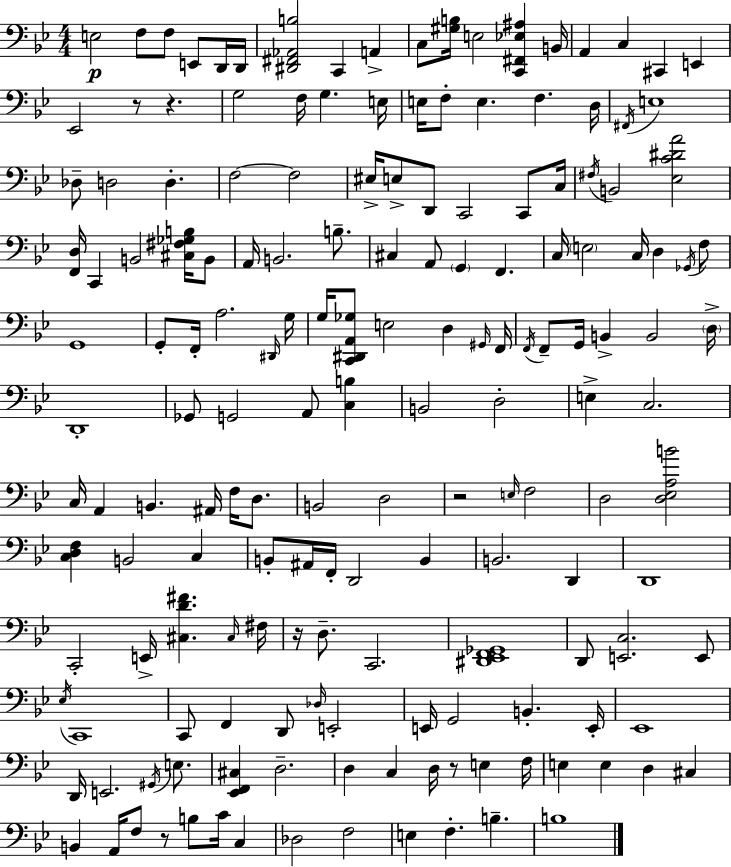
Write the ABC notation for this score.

X:1
T:
M:4/4
L:1/8
K:Bb clef=bass
!p!=E,4 F, F, =E,, D,,/2 D,,/2 | [^D,,^F,,_A,,=B,]4 C,,2 !accent!=A,,2 | C, [^G,=B,]/2 =E,4 [C,,^F,,_E,^A,]2 =B,,/2 | A,,2 C,2 ^C,,2 =E,,2 |
E,,4 z z3 | G,4 F,/2 G,3 =E,/2 | =E,/2 .F, =E,3 F,3 D,/2 | {/^F,,/2} =E,8 |
!tenuto!_D, =D,4 .=D,3 | F,4- F,4 | !accent!^E,/2 !accent!=E, D,, C,,4 C,, C,/2 | {/^F,/2} =B,,4 [E,C^DA]4 |
[F,,D,]/2 C,,2 =B,,4 [^C,^F,_G,=B,]/2 =B,, | A,,/2 =B,,6 !tenuto!=B,3/2 | ^C,2 A,, G,,2 F,,3 | C,/2 =E,4 C,/2 D,2 {/_G,,/2} F, |
G,,8 | .G,, .F,,/2 A,6 {^D,,/2} G,/2 | G,/2 [C,,^D,,A,,_G,] =E,4 =D,2 {^G,,/2} F,,/2 | {/F,,/2} !tenuto!F,, G,,/2 !accent!=B,,2 =B,,4 !accent!D,/2 |
.D,,8 | _G,, =G,,4 A,, [C,=B,]2 | =B,,4 .D,4 | !accent!=E,2 C,6 |
C,/2 A,,2 =B,,3 ^A,,/2 F,/2 D,3/2 | =B,,4 D,4 | z4 {=E,/2} F,4 | D,4 [D,E,A,=B]4 |
[C,D,F,]2 =B,,4 C,2 | .=B,, ^A,,/2 .F,,/2 D,,4 =B,,2 | =B,,6 D,,2 | D,,8 |
.C,,4 !accent!=E,,/2 [^C,D^F]3 {^C,/2} ^F,/2 | z/2 !tenuto!D,3/2 C,,6 | [^D,,E,,F,,_G,,]8 | D,, [=E,,C,]6 =E,, |
{/E,/2} C,,8 | C,, F,,2 D,, {_D,/2} .=E,,4 | =E,,/2 G,,4 .=B,,3 .=E,,/2 | E,,8 |
D,,/2 =E,,6 {/^G,,/2} =E,3/2 | [E,,F,,^C,]2 !tenuto!D,6 | D,2 C,2 D,/2 z =E,2 F,/2 | =E,2 =E,2 D,2 ^C,2 |
=B,,2 A,,/2 F, z =B, C/2 C,2 | _D,4 F,4 | =E,2 .F,3 !tenuto!=B,3 | =B,8 |]